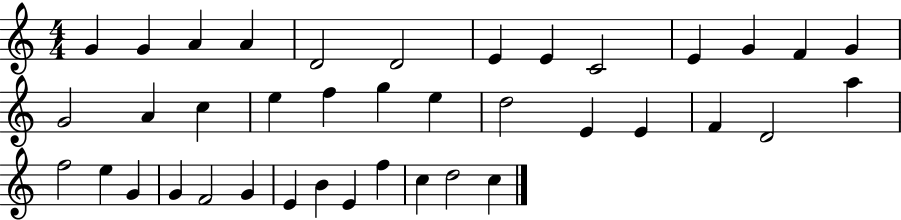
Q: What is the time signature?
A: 4/4